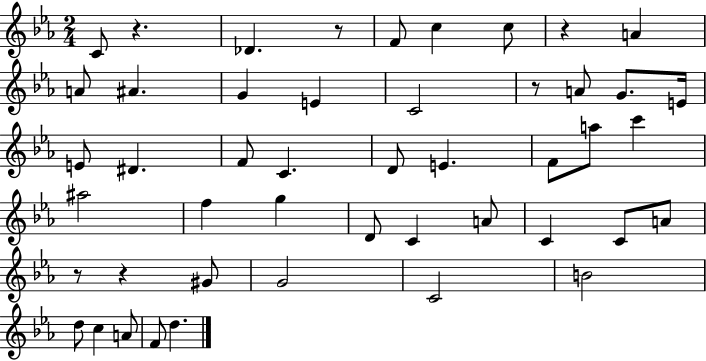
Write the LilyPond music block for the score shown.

{
  \clef treble
  \numericTimeSignature
  \time 2/4
  \key ees \major
  c'8 r4. | des'4. r8 | f'8 c''4 c''8 | r4 a'4 | \break a'8 ais'4. | g'4 e'4 | c'2 | r8 a'8 g'8. e'16 | \break e'8 dis'4. | f'8 c'4. | d'8 e'4. | f'8 a''8 c'''4 | \break ais''2 | f''4 g''4 | d'8 c'4 a'8 | c'4 c'8 a'8 | \break r8 r4 gis'8 | g'2 | c'2 | b'2 | \break d''8 c''4 a'8 | f'8 d''4. | \bar "|."
}